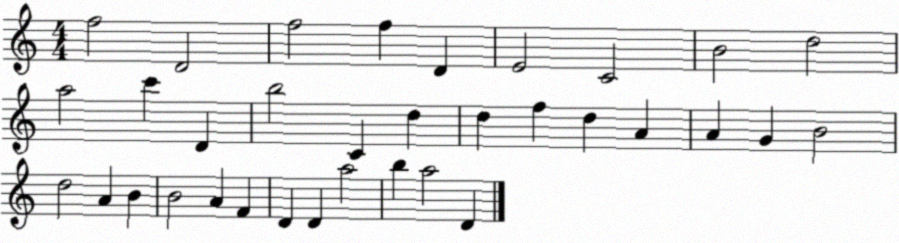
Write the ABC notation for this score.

X:1
T:
M:4/4
L:1/8
K:C
f4 D4 | f4 f2 D2 | E4 C4 | B4 d4 |
a4 c'2 D2 | b4 C2 d2 | d2 f2 d2 A2 | A2 G2 B4 |
d4 A2 B2 | B4 A2 F2 | D2 D2 a4 | b2 a4 D2 |]